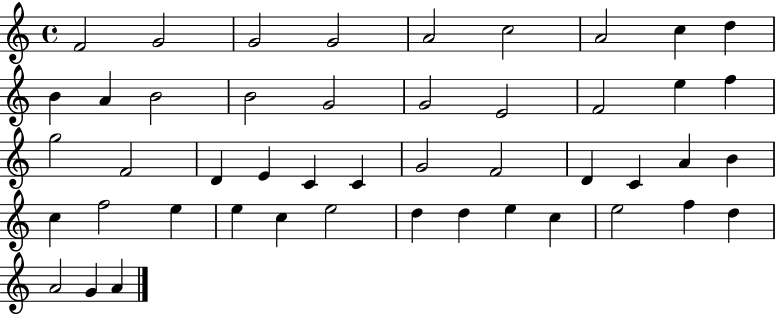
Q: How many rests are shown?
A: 0